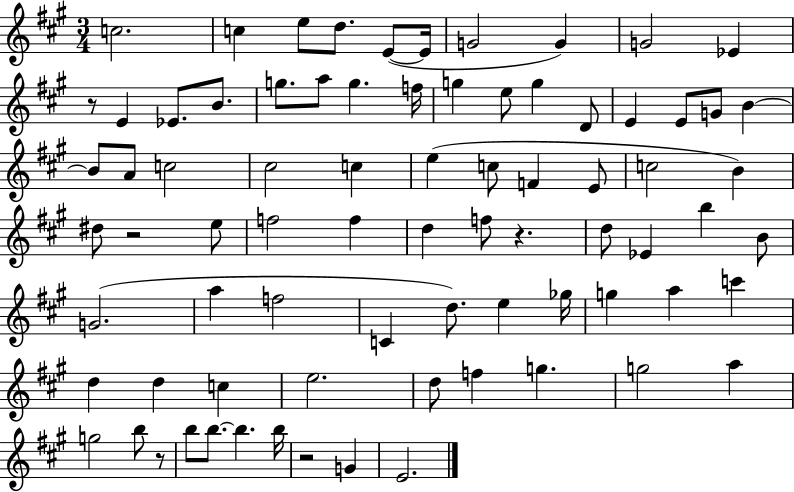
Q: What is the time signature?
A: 3/4